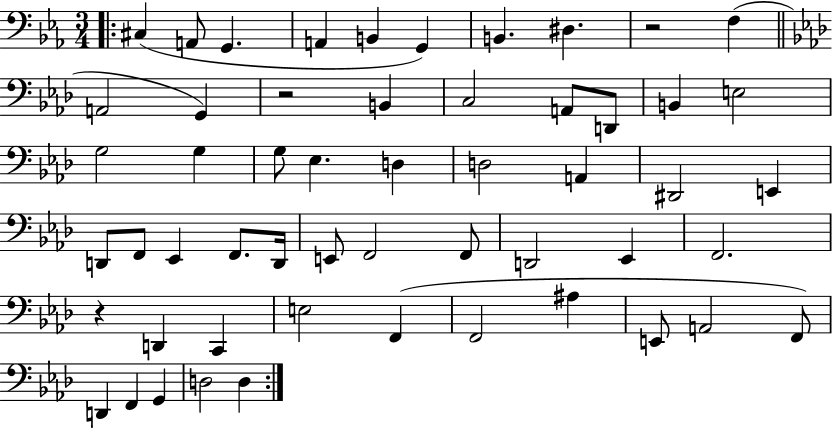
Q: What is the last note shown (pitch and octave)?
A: D3